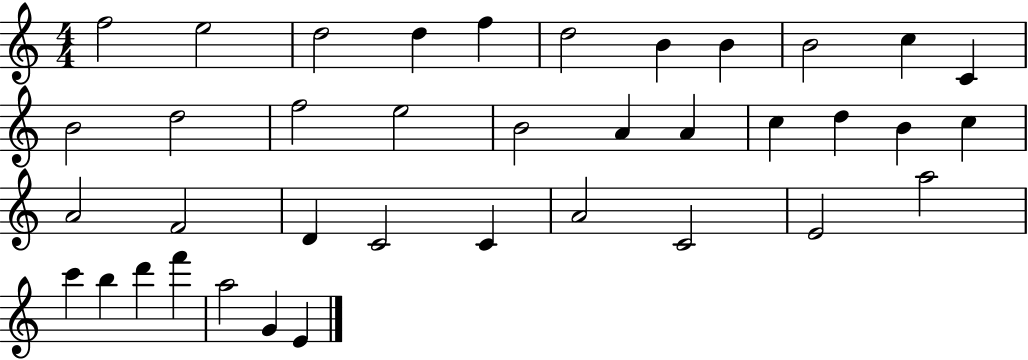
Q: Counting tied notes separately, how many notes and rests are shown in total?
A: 38